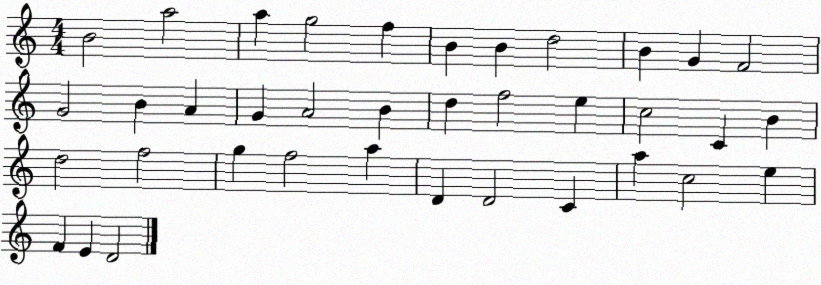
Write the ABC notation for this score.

X:1
T:
M:4/4
L:1/8
K:C
B4 a4 | a2 g4 f2 | B2 B2 d4 | B2 G2 F4 |
G4 B2 A2 | G2 A4 B2 | d2 f4 e2 | c4 C2 B2 |
d4 f4 | g2 f4 a2 | D2 D4 C2 | a2 c4 e2 |
F2 E2 D4 |]